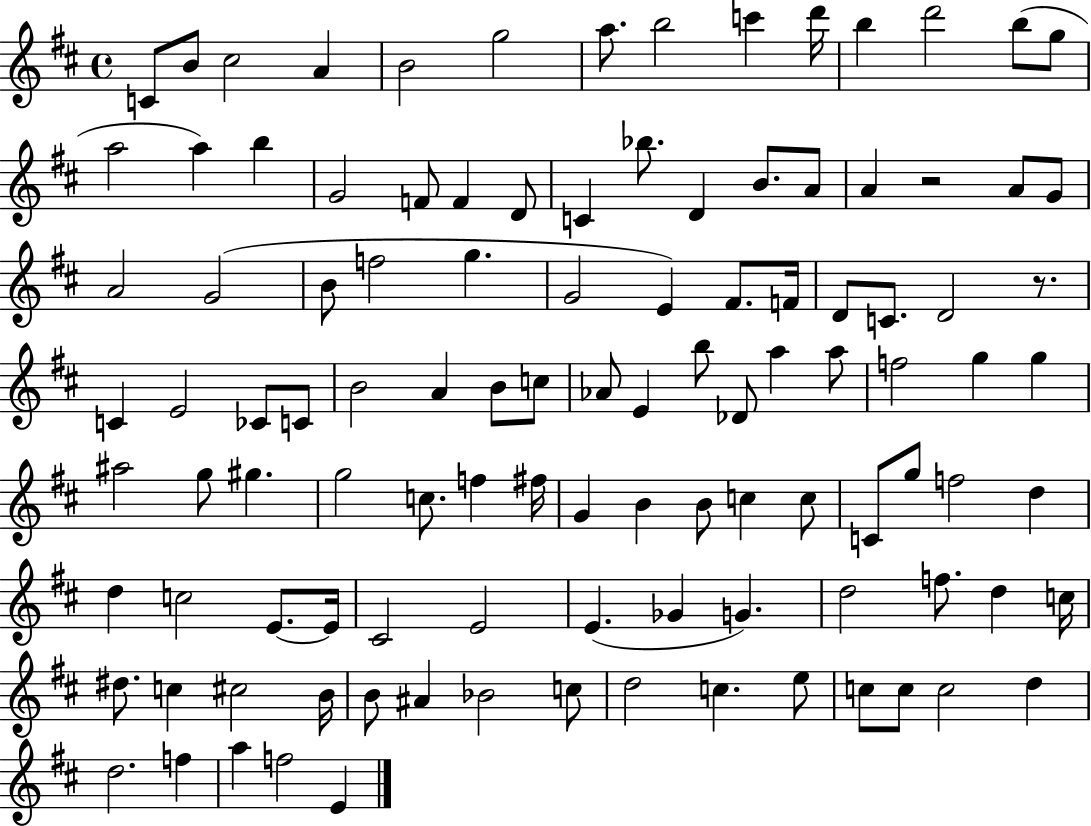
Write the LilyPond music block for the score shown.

{
  \clef treble
  \time 4/4
  \defaultTimeSignature
  \key d \major
  c'8 b'8 cis''2 a'4 | b'2 g''2 | a''8. b''2 c'''4 d'''16 | b''4 d'''2 b''8( g''8 | \break a''2 a''4) b''4 | g'2 f'8 f'4 d'8 | c'4 bes''8. d'4 b'8. a'8 | a'4 r2 a'8 g'8 | \break a'2 g'2( | b'8 f''2 g''4. | g'2 e'4) fis'8. f'16 | d'8 c'8. d'2 r8. | \break c'4 e'2 ces'8 c'8 | b'2 a'4 b'8 c''8 | aes'8 e'4 b''8 des'8 a''4 a''8 | f''2 g''4 g''4 | \break ais''2 g''8 gis''4. | g''2 c''8. f''4 fis''16 | g'4 b'4 b'8 c''4 c''8 | c'8 g''8 f''2 d''4 | \break d''4 c''2 e'8.~ e'16 | cis'2 e'2 | e'4.( ges'4 g'4.) | d''2 f''8. d''4 c''16 | \break dis''8. c''4 cis''2 b'16 | b'8 ais'4 bes'2 c''8 | d''2 c''4. e''8 | c''8 c''8 c''2 d''4 | \break d''2. f''4 | a''4 f''2 e'4 | \bar "|."
}